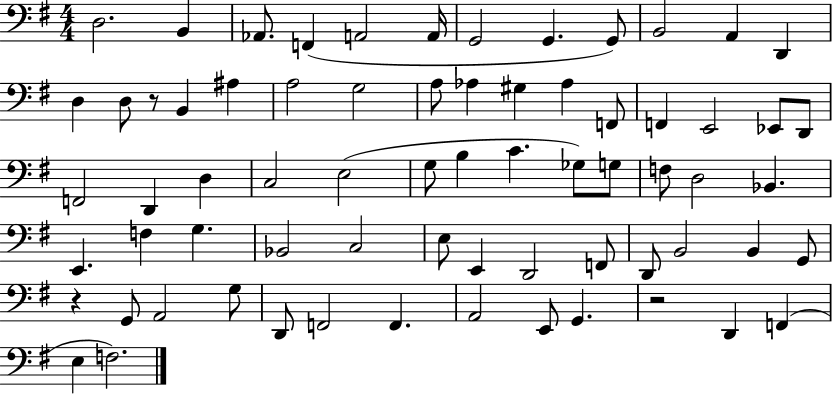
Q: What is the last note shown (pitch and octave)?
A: F3